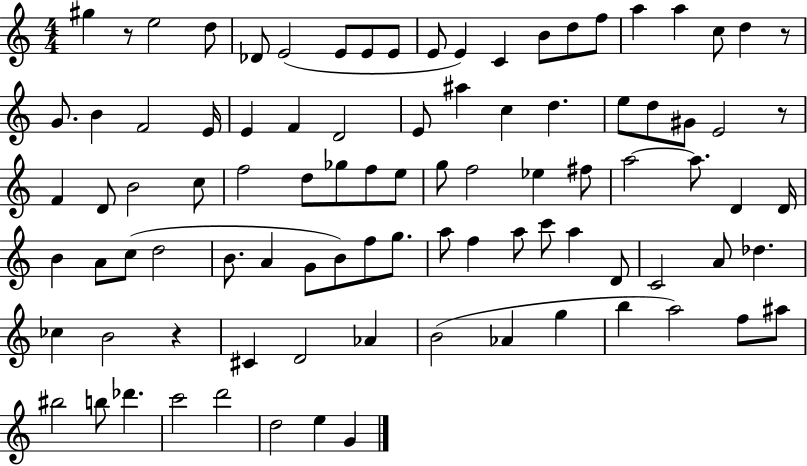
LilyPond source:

{
  \clef treble
  \numericTimeSignature
  \time 4/4
  \key c \major
  gis''4 r8 e''2 d''8 | des'8 e'2( e'8 e'8 e'8 | e'8 e'4) c'4 b'8 d''8 f''8 | a''4 a''4 c''8 d''4 r8 | \break g'8. b'4 f'2 e'16 | e'4 f'4 d'2 | e'8 ais''4 c''4 d''4. | e''8 d''8 gis'8 e'2 r8 | \break f'4 d'8 b'2 c''8 | f''2 d''8 ges''8 f''8 e''8 | g''8 f''2 ees''4 fis''8 | a''2~ a''8. d'4 d'16 | \break b'4 a'8 c''8( d''2 | b'8. a'4 g'8 b'8) f''8 g''8. | a''8 f''4 a''8 c'''8 a''4 d'8 | c'2 a'8 des''4. | \break ces''4 b'2 r4 | cis'4 d'2 aes'4 | b'2( aes'4 g''4 | b''4 a''2) f''8 ais''8 | \break bis''2 b''8 des'''4. | c'''2 d'''2 | d''2 e''4 g'4 | \bar "|."
}